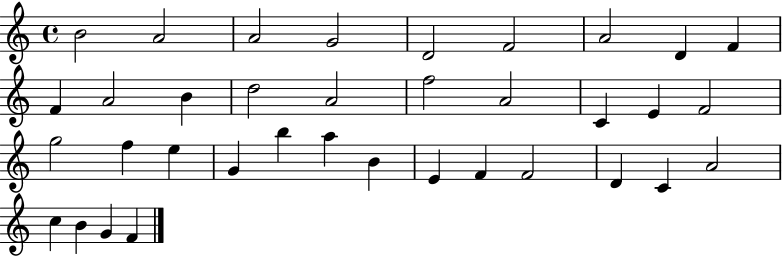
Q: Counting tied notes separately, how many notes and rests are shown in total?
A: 36